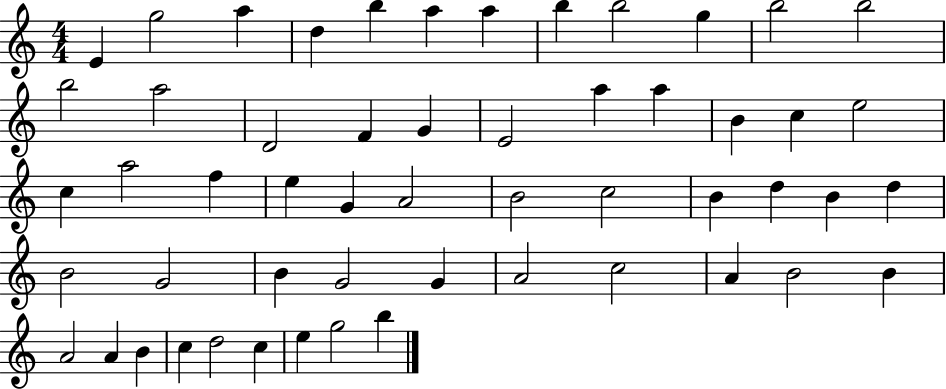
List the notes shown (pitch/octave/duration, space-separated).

E4/q G5/h A5/q D5/q B5/q A5/q A5/q B5/q B5/h G5/q B5/h B5/h B5/h A5/h D4/h F4/q G4/q E4/h A5/q A5/q B4/q C5/q E5/h C5/q A5/h F5/q E5/q G4/q A4/h B4/h C5/h B4/q D5/q B4/q D5/q B4/h G4/h B4/q G4/h G4/q A4/h C5/h A4/q B4/h B4/q A4/h A4/q B4/q C5/q D5/h C5/q E5/q G5/h B5/q